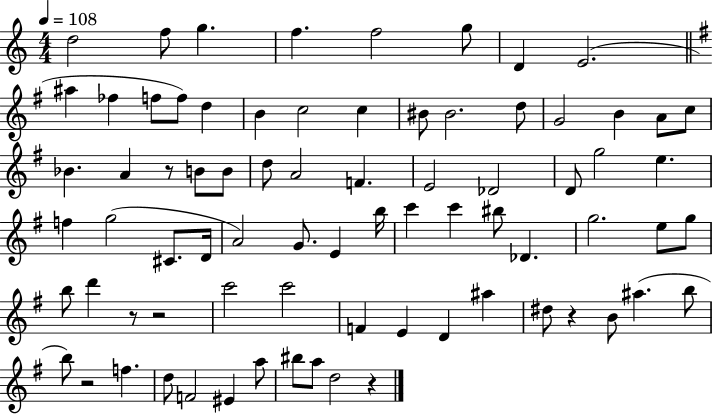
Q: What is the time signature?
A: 4/4